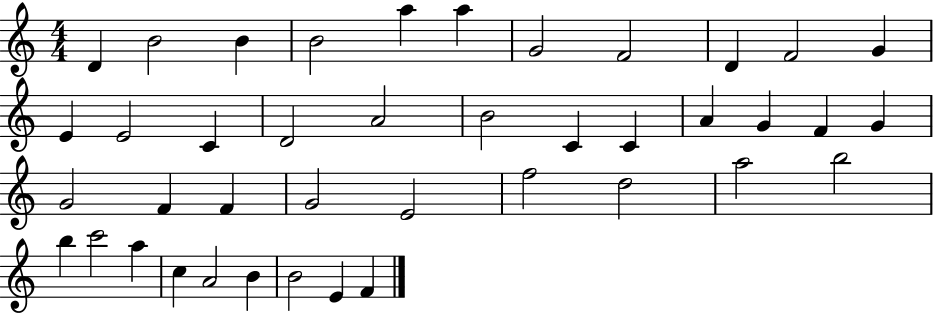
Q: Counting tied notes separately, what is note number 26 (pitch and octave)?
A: F4